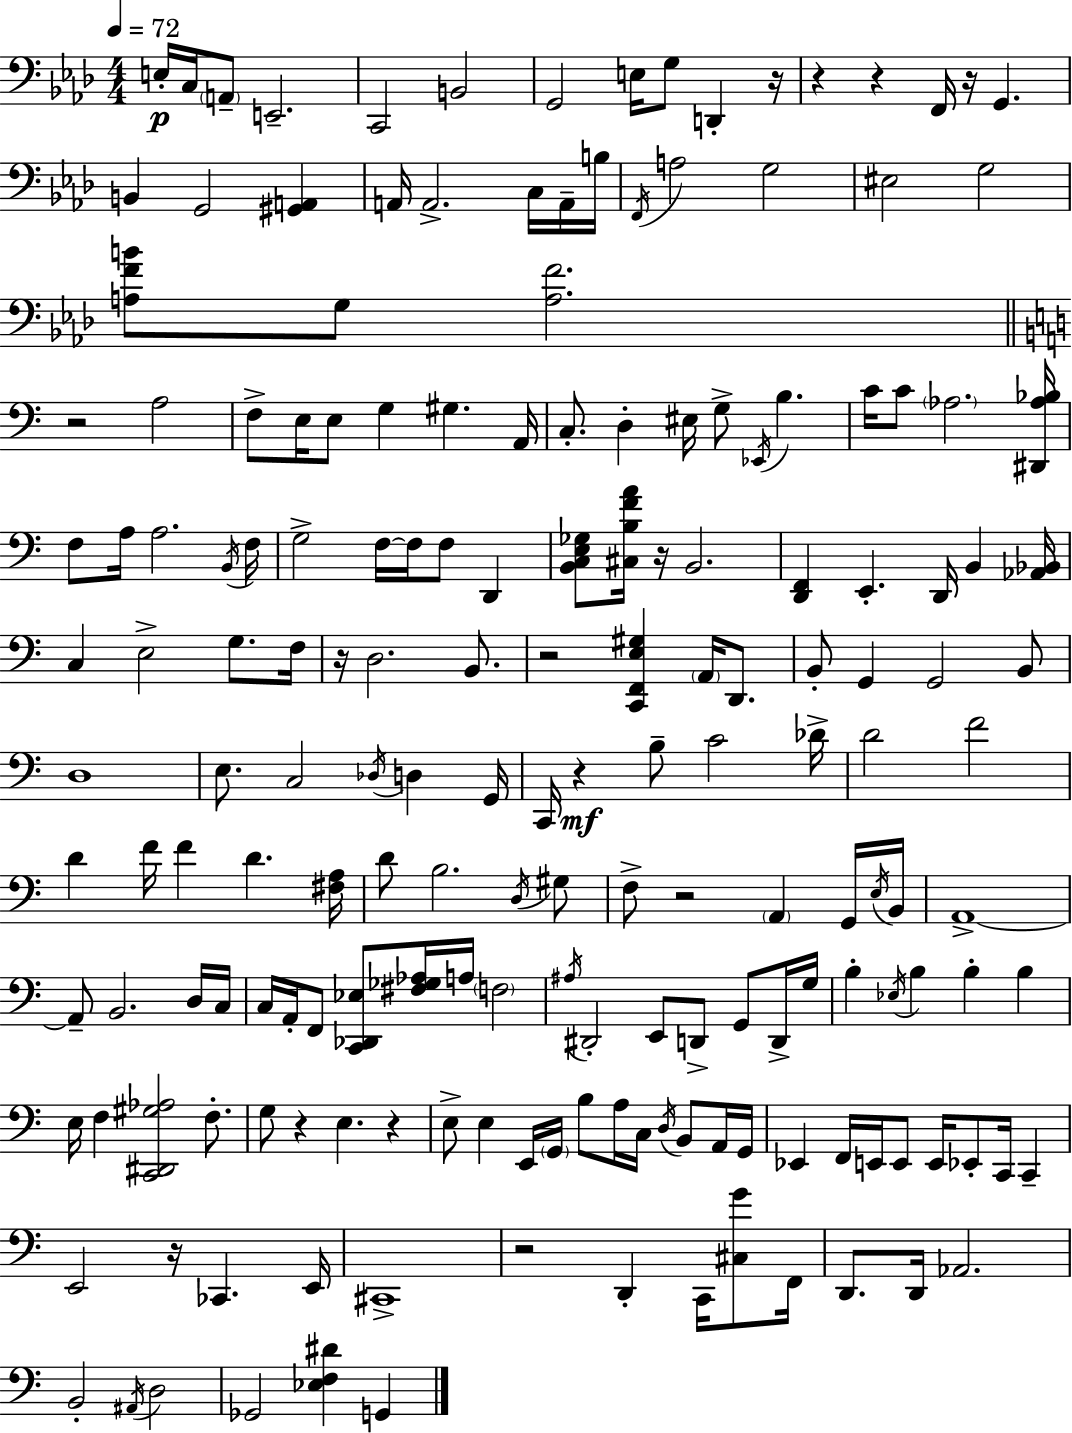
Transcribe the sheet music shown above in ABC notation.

X:1
T:
M:4/4
L:1/8
Q:1/4=72
K:Ab clef=bass
!p!.=E,/2 C,/2 !tenuto!=A,, !tenuto!=E,,6 | C,,4 =B,,4 | G,,4 =E,/2 G, .=D,,2 z/2 | z2 z2 F,,/2 z/2 G,,3 |
=B,,2 G,,4 [^G,,=A,,]2 | =A,,/2 !accent!=A,,6 C,/2 !tenuto!=A,,/2 =B,/2 | {/F,,/2} =A,4 G,4 | ^E,4 G,4 |
[=A,F=B] G, [=A,F]6 ||
K:C clef=bass
z4 A,4 | !accent!F, E,/2 E, G,2 ^G,3 A,,/2 | .C,3/2 .D,2 ^E,/2 !accent!G, {/_E,,/2} B,3 | C/2 C _A,6 [^D,,_A,_B,]/2 |
F, A,/2 A,6 {/B,,/2} F,/2 | !accent!G,4 F,/2- F,/2 F, D,,2 | [B,,C,E,_G,] [^C,B,FA]/2 z/2 B,,6 | [D,,F,,]2 .E,,3 D,,/2 B,,2 [_A,,_B,,]/2 |
C,2 !accent!E,4 G,3/2 F,/2 | z/2 D,6 B,,3/2 | z4 [C,,F,,E,^G,]2 A,,/2 D,,3/2 | .B,, G,,2 G,,4 B,, |
D,8 | E,3/2 C,4 {/_D,/2} =D,2 G,,/2 | C,,/2 !mf!z2 !tenuto!B, C4 !accent!_D/2 | D4 F4 |
D2 F/2 F2 D3 [^F,A,]/2 | D B,6 {/D,/2} ^G, | !accent!F, z4 A,,2 G,,/2 {/E,/2} B,,/2 | !accent!A,,8- |
!tenuto!A,, B,,6 D,/2 C,/2 | C,/2 .A,,/2 F,, [C,,_D,,_E,] [^F,_G,_A,]/2 =A,/2 =F,4 | {/^A,/2} .^D,,4 E,, !accent!=D,, G,, !accent!=D,,/2 G,/2 | .B,2 {/_E,/2} B,2 .B,2 B,2 |
E,/2 F,2 [C,,^D,,^G,_A,]4 .F,3/2 | G, z2 E,3 z2 | !accent!E, E,2 E,,/2 G,,/2 B, A,/2 C,/2 {/D,/2} B,, A,,/2 G,,/2 | _E,,2 F,,/2 =E,,/2 =E,, =E,,/2 ._E,, C,,/2 !tenuto!C,,2 |
E,,4 z/2 _C,,3 E,,/2 | !accent!^C,,8 | z4 .D,,2 C,,/2 [^C,G] F,,/2 | D,,3/2 D,,/2 _A,,6 |
.B,,4 {/^A,,/2} D,4 | _G,,4 [_E,F,^D]2 =G,,2 |]